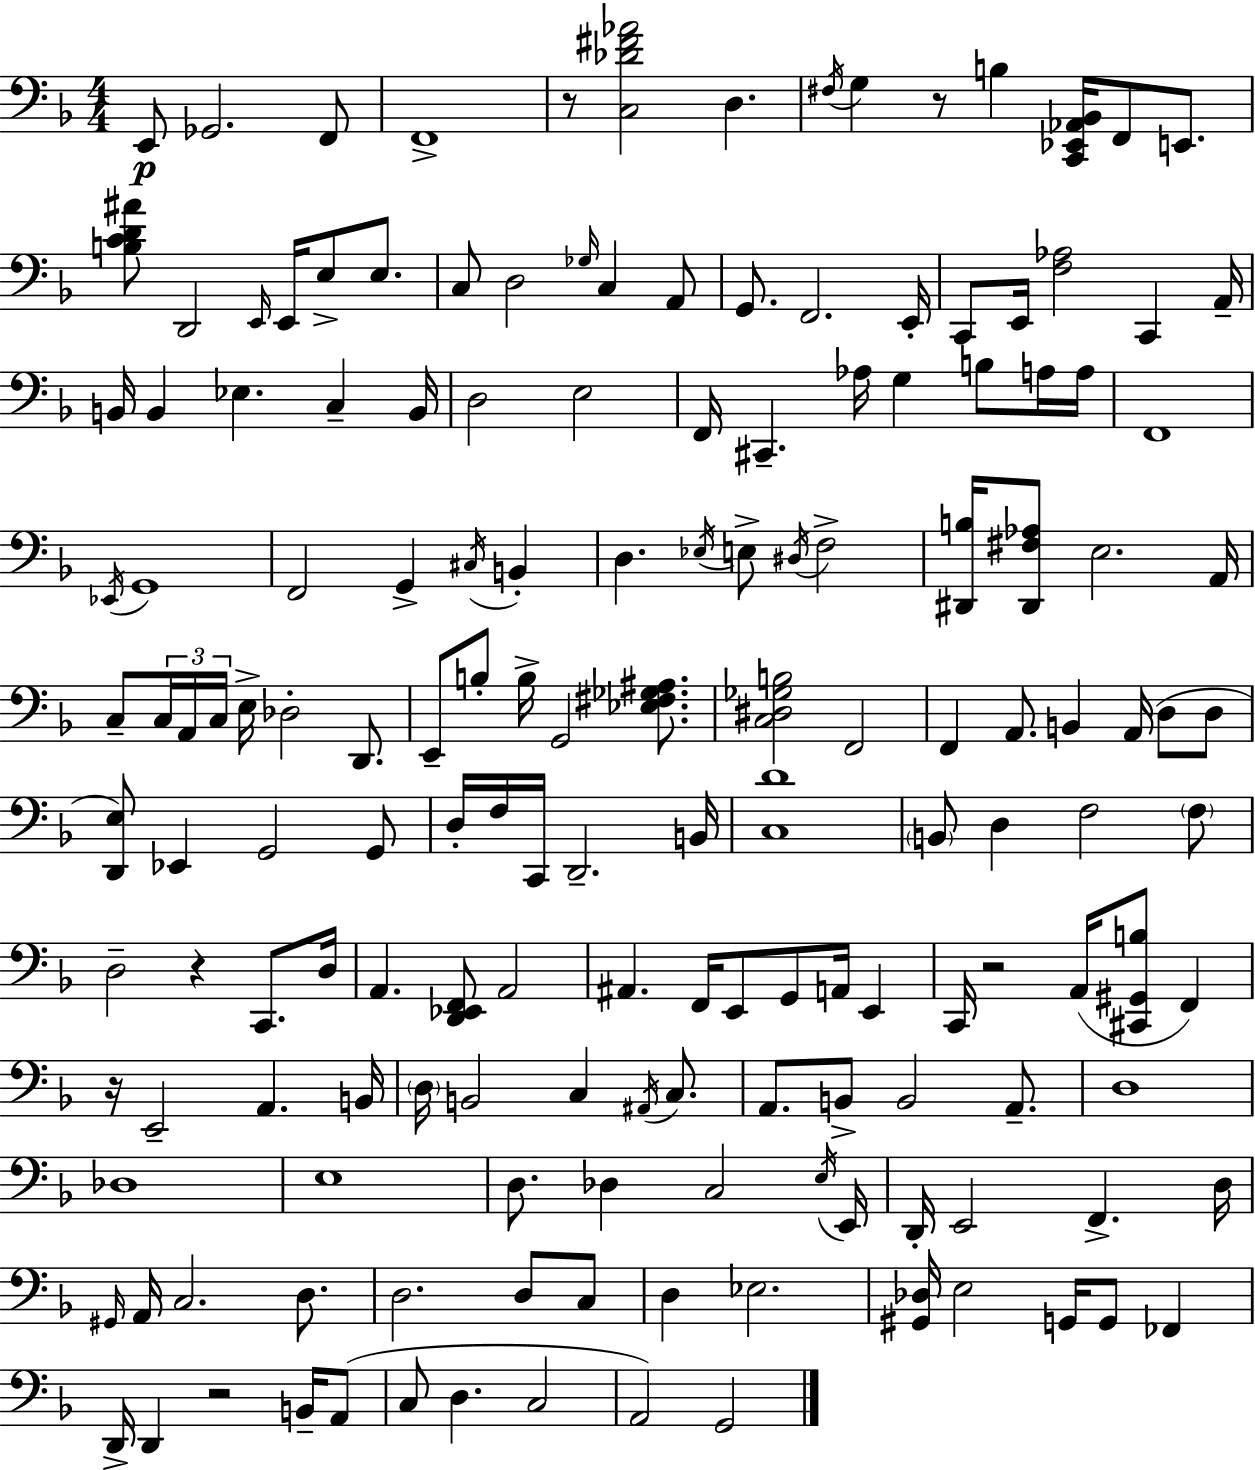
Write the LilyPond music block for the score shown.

{
  \clef bass
  \numericTimeSignature
  \time 4/4
  \key d \minor
  e,8\p ges,2. f,8 | f,1-> | r8 <c des' fis' aes'>2 d4. | \acciaccatura { fis16 } g4 r8 b4 <c, ees, aes, bes,>16 f,8 e,8. | \break <b c' d' ais'>8 d,2 \grace { e,16 } e,16 e8-> e8. | c8 d2 \grace { ges16 } c4 a,8 | g,8. f,2. e,16-. | c,8 e,16 <f aes>2 c,4 a,16-- | \break b,16 b,4 ees4. c4-- b,16 | d2 e2 | f,16 cis,4.-- aes16 g4 b8 a16 a16 | f,1 | \break \acciaccatura { ees,16 } g,1 | f,2 g,4-> \acciaccatura { cis16 } b,4-. | d4. \acciaccatura { ees16 } e8-> \acciaccatura { dis16 } f2-> | <dis, b>16 <dis, fis aes>8 e2. a,16 | \break c8-- \tuplet 3/2 { c16 a,16 c16 } e16-> des2-. d,8. | e,8-- b8-. b16-> g,2 <ees fis ges ais>8. | <c dis ges b>2 f,2 | f,4 a,8. b,4 a,16( d8 d8 | \break <d, e>8) ees,4 g,2 g,8 | d16-. f16 c,16 d,2.-- b,16 | <c d'>1 | \parenthesize b,8 d4 f2 \parenthesize f8 | \break d2-- r4 c,8. d16 | a,4. <d, ees, f,>8 a,2 | ais,4. f,16 e,8 g,8 a,16 e,4 | c,16 r2 a,16( <cis, gis, b>8 f,4) | \break r16 e,2-- a,4. b,16 | \parenthesize d16 b,2 c4 \acciaccatura { ais,16 } c8. | a,8. b,8-> b,2 a,8.-- | d1 | \break des1 | e1 | d8. des4 c2 \acciaccatura { e16 } e,16 | d,16-. e,2 f,4.-> d16 | \break \grace { gis,16 } a,16 c2. d8. | d2. d8 c8 | d4 ees2. | <gis, des>16 e2 g,16 g,8 fes,4 | \break d,16-> d,4 r2 b,16-- a,8( | c8 d4. c2 | a,2) g,2 | \bar "|."
}